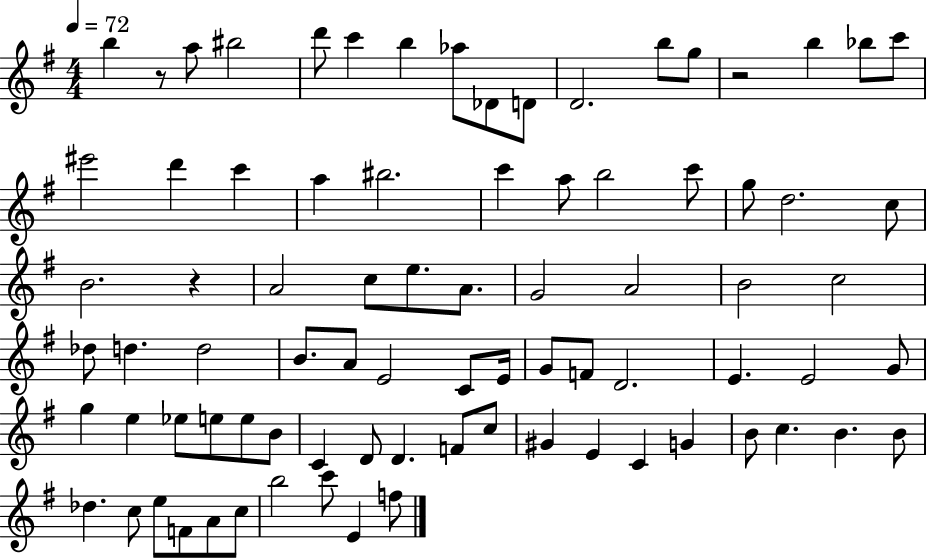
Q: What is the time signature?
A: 4/4